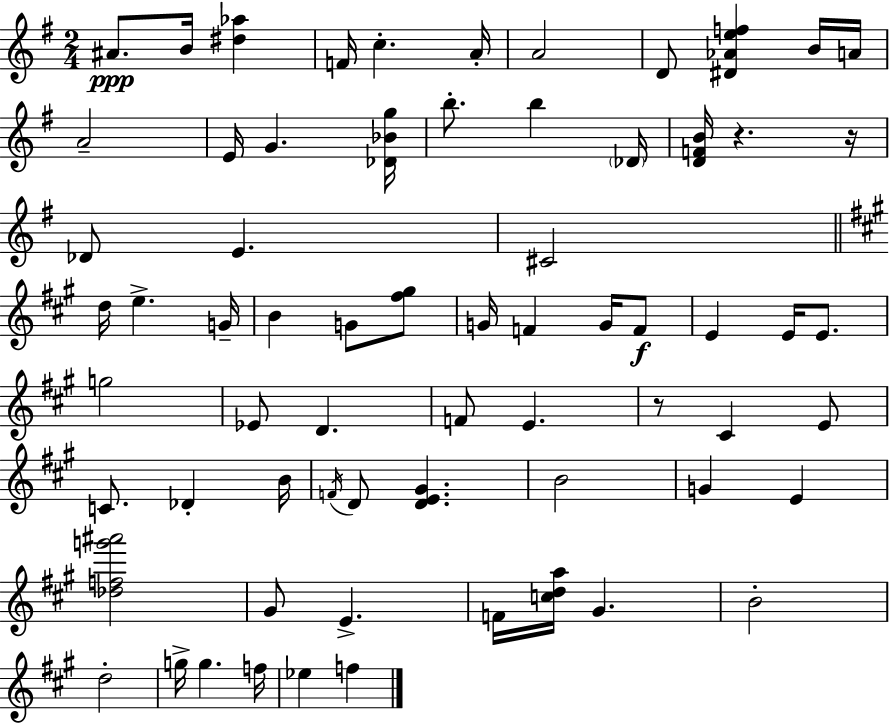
{
  \clef treble
  \numericTimeSignature
  \time 2/4
  \key g \major
  ais'8.\ppp b'16 <dis'' aes''>4 | f'16 c''4.-. a'16-. | a'2 | d'8 <dis' aes' e'' f''>4 b'16 a'16 | \break a'2-- | e'16 g'4. <des' bes' g''>16 | b''8.-. b''4 \parenthesize des'16 | <d' f' b'>16 r4. r16 | \break des'8 e'4. | cis'2 | \bar "||" \break \key a \major d''16 e''4.-> g'16-- | b'4 g'8 <fis'' gis''>8 | g'16 f'4 g'16 f'8\f | e'4 e'16 e'8. | \break g''2 | ees'8 d'4. | f'8 e'4. | r8 cis'4 e'8 | \break c'8. des'4-. b'16 | \acciaccatura { f'16 } d'8 <d' e' gis'>4. | b'2 | g'4 e'4 | \break <des'' f'' g''' ais'''>2 | gis'8 e'4.-> | f'16 <c'' d'' a''>16 gis'4. | b'2-. | \break d''2-. | g''16-> g''4. f''16 | ees''4 f''4 | \bar "|."
}